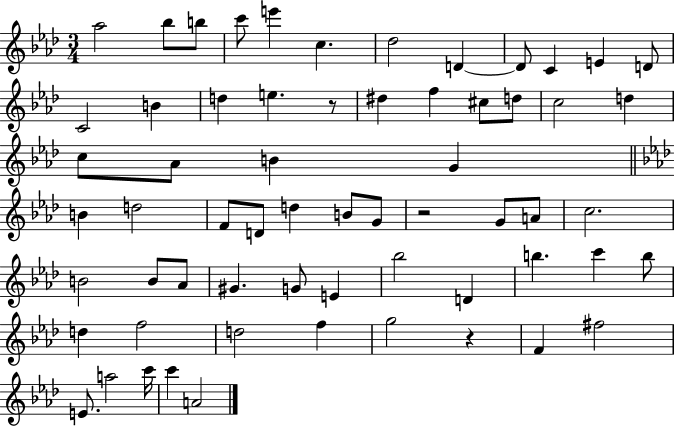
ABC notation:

X:1
T:
M:3/4
L:1/8
K:Ab
a4 b =b | c' =e'2 c3 | d4 =D2- | =D C2 =E2 =D |
C4 =B2 | =d2 =e3 z | ^d2 f2 ^c =d | c4 =d2 |
c A =B2 G2 ||
K:Ab
=B2 =d4 | F =D =d2 =B G | z4 G =A | c6 |
=B4 =B A | ^G3 =G =E2 | b4 =D2 | =b3 c'2 =b |
=d2 f4 | =d4 f2 | g4 z2 | F2 ^f4 |
=E3/2 =a4 c'/2 | c'2 =A4 |]